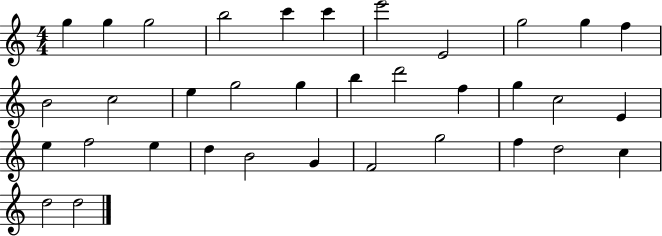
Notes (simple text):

G5/q G5/q G5/h B5/h C6/q C6/q E6/h E4/h G5/h G5/q F5/q B4/h C5/h E5/q G5/h G5/q B5/q D6/h F5/q G5/q C5/h E4/q E5/q F5/h E5/q D5/q B4/h G4/q F4/h G5/h F5/q D5/h C5/q D5/h D5/h